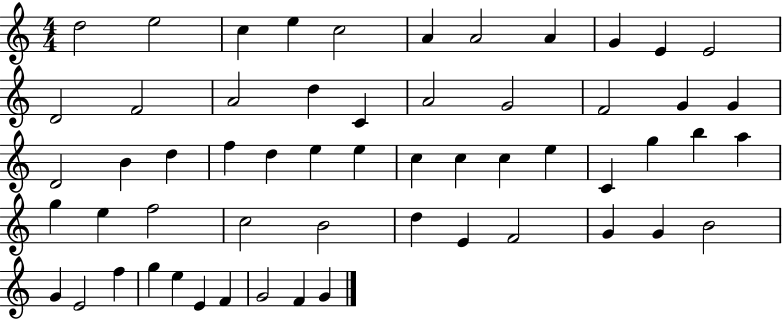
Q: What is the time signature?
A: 4/4